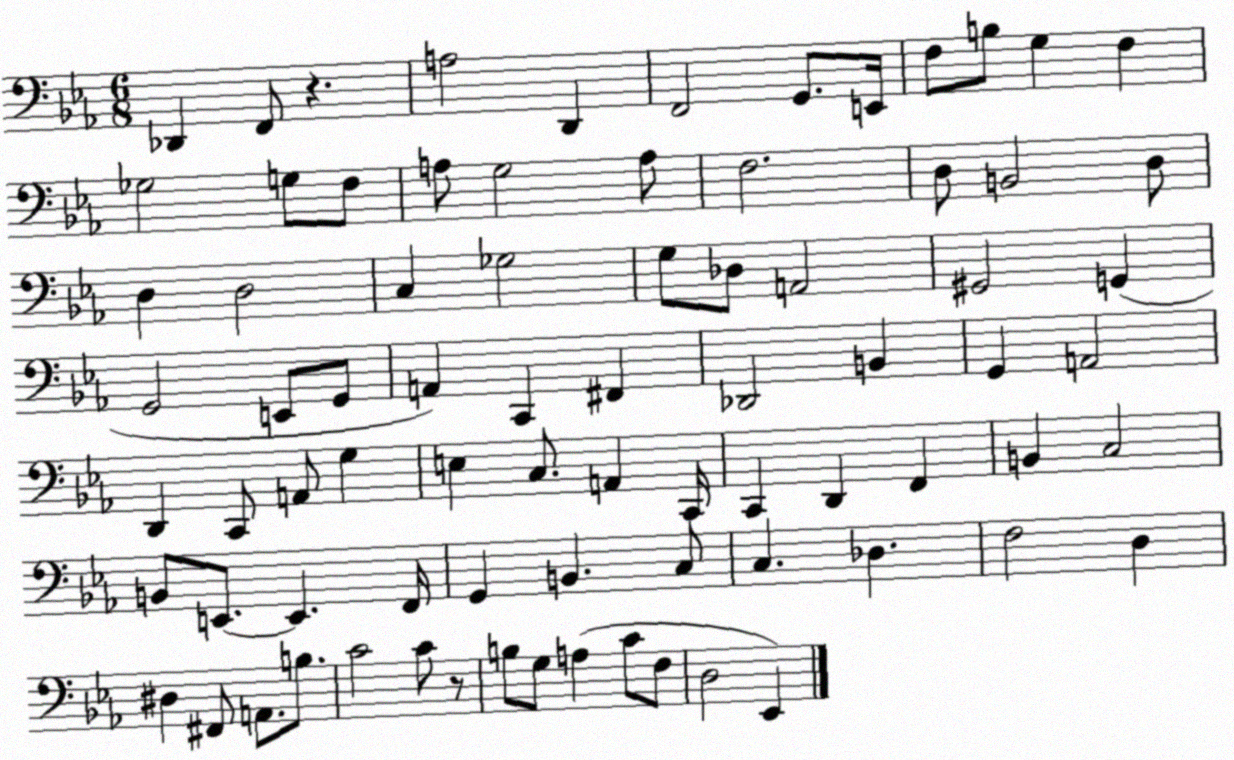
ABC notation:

X:1
T:
M:6/8
L:1/8
K:Eb clef=bass
_D,,2 F,, z3 | =A,4 D,,2 | F,,4 G,,3/2 =E,,/2 | F, =B, G,2 F,2 |
_G,4 =G, F, | =A, G,4 =A, | F,6 | D, =B,,4 D, |
D,2 D,4 | C,2 _G,4 | G, _D, =A,,4 | ^G,,4 (=G,,2 |
G,,4 =E,, G,, | =A,,2) C,,2 ^F,,2 | _D,,4 =B,,2 | G,,2 =A,,4 |
D,,2 C,, =A,, G,2 | =E,2 C,3/2 =A,,2 C,,/2 | C,,2 D,,2 F,,2 | =B,,2 C,4 |
=B,, =E,,3/2- =E,,3 F,,/2 | G,,2 =B,,3 C, | C,3 _D,3 | F,4 D,2 |
^D,2 ^F,, =A,,3/2 =B,3/2 | C4 C z | =B, G, (=A,2 C F, | D,4 E,,2) |]